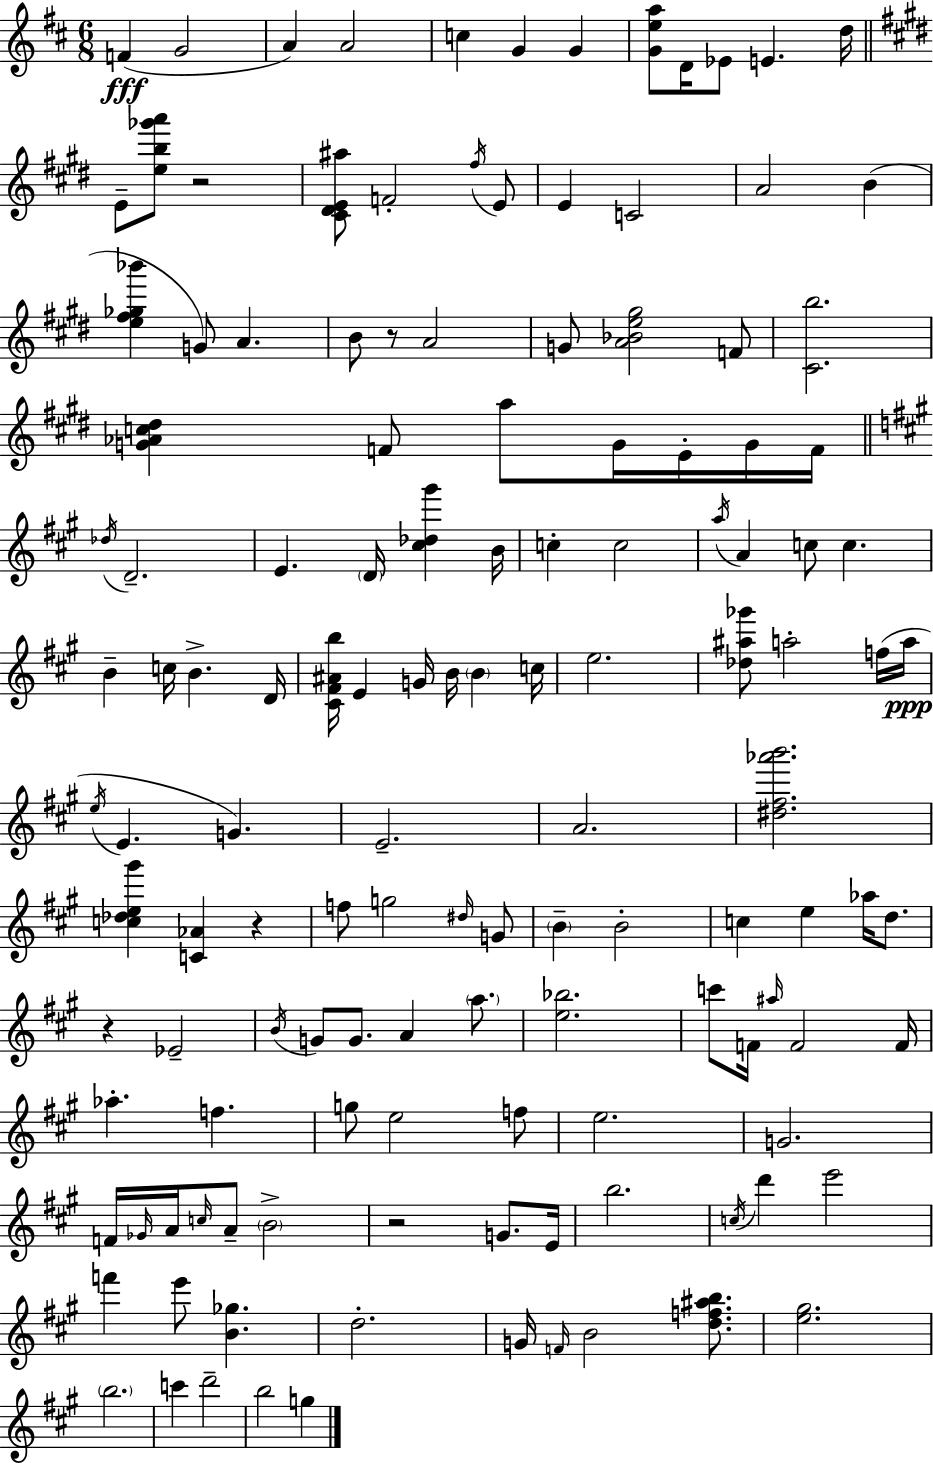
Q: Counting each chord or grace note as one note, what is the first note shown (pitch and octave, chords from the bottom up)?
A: F4